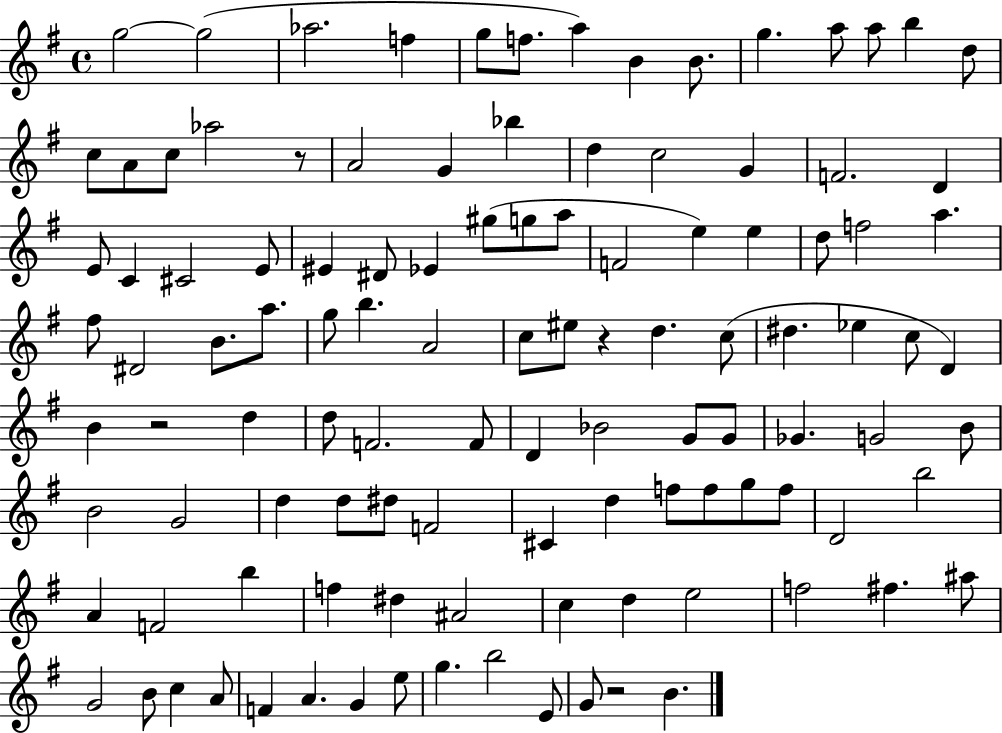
{
  \clef treble
  \time 4/4
  \defaultTimeSignature
  \key g \major
  g''2~ g''2( | aes''2. f''4 | g''8 f''8. a''4) b'4 b'8. | g''4. a''8 a''8 b''4 d''8 | \break c''8 a'8 c''8 aes''2 r8 | a'2 g'4 bes''4 | d''4 c''2 g'4 | f'2. d'4 | \break e'8 c'4 cis'2 e'8 | eis'4 dis'8 ees'4 gis''8( g''8 a''8 | f'2 e''4) e''4 | d''8 f''2 a''4. | \break fis''8 dis'2 b'8. a''8. | g''8 b''4. a'2 | c''8 eis''8 r4 d''4. c''8( | dis''4. ees''4 c''8 d'4) | \break b'4 r2 d''4 | d''8 f'2. f'8 | d'4 bes'2 g'8 g'8 | ges'4. g'2 b'8 | \break b'2 g'2 | d''4 d''8 dis''8 f'2 | cis'4 d''4 f''8 f''8 g''8 f''8 | d'2 b''2 | \break a'4 f'2 b''4 | f''4 dis''4 ais'2 | c''4 d''4 e''2 | f''2 fis''4. ais''8 | \break g'2 b'8 c''4 a'8 | f'4 a'4. g'4 e''8 | g''4. b''2 e'8 | g'8 r2 b'4. | \break \bar "|."
}